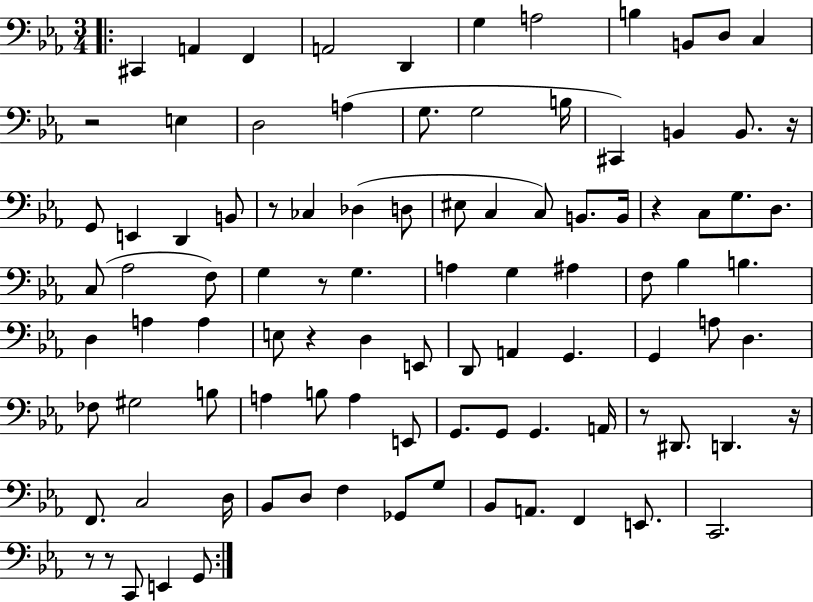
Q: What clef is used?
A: bass